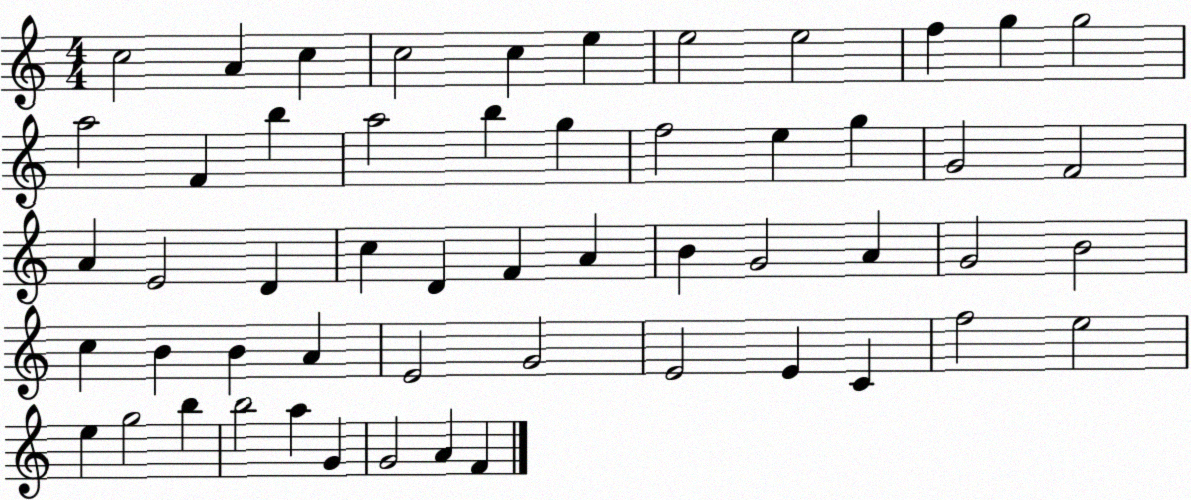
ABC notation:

X:1
T:
M:4/4
L:1/8
K:C
c4 A2 c2 | c4 c2 e2 | e4 e4 | f2 g2 g4 |
a4 F2 b2 | a4 b2 g2 | f4 e2 g2 | G4 F4 |
A2 E4 D2 | c2 D2 F2 A2 | B2 G4 A2 | G4 B4 |
c2 B2 B2 A2 | E4 G4 | E4 E2 C2 | f4 e4 |
e2 g4 b2 | b4 a2 G2 | G4 A2 F2 |]